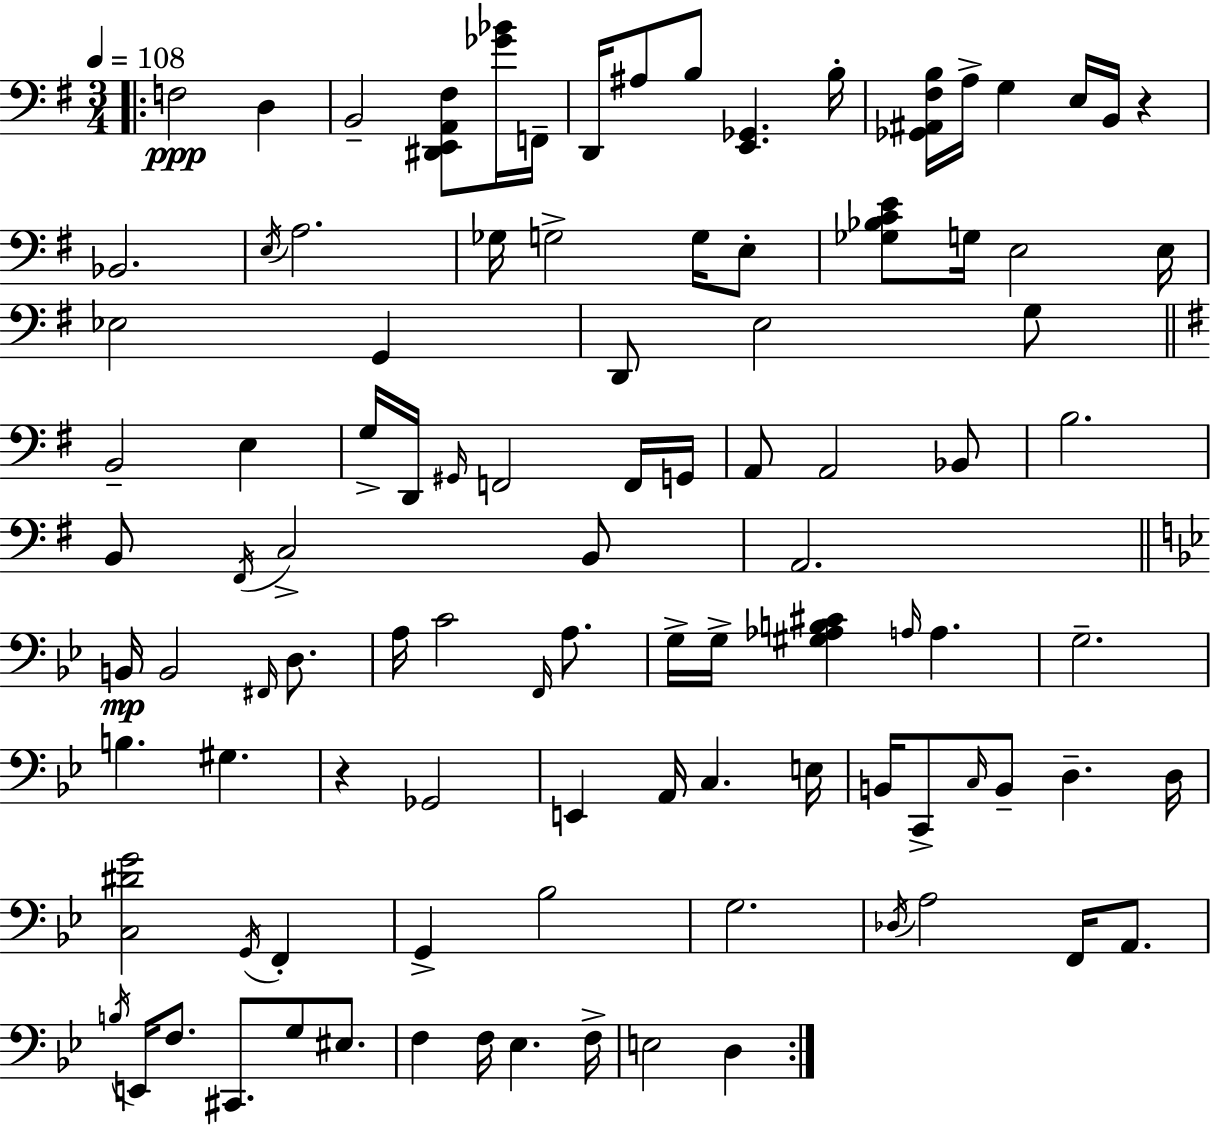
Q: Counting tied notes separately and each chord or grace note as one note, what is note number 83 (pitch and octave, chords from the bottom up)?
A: Db3